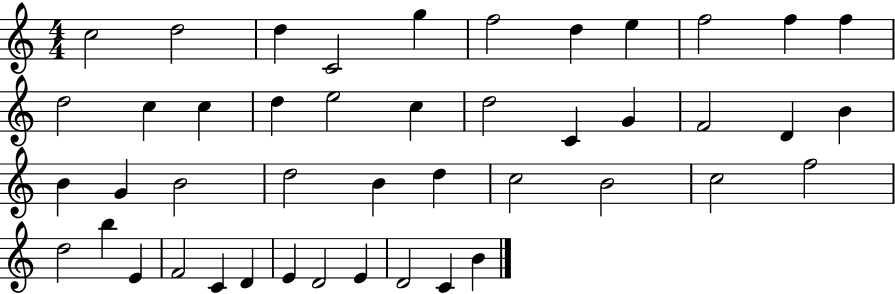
C5/h D5/h D5/q C4/h G5/q F5/h D5/q E5/q F5/h F5/q F5/q D5/h C5/q C5/q D5/q E5/h C5/q D5/h C4/q G4/q F4/h D4/q B4/q B4/q G4/q B4/h D5/h B4/q D5/q C5/h B4/h C5/h F5/h D5/h B5/q E4/q F4/h C4/q D4/q E4/q D4/h E4/q D4/h C4/q B4/q